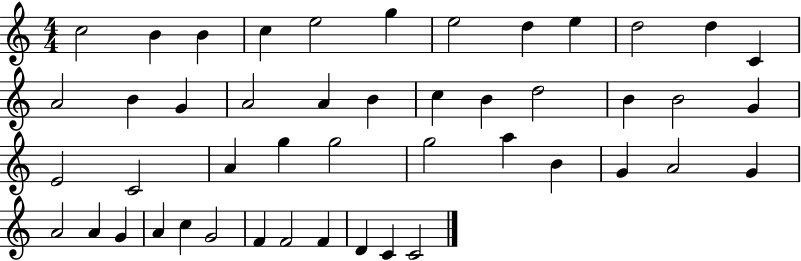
{
  \clef treble
  \numericTimeSignature
  \time 4/4
  \key c \major
  c''2 b'4 b'4 | c''4 e''2 g''4 | e''2 d''4 e''4 | d''2 d''4 c'4 | \break a'2 b'4 g'4 | a'2 a'4 b'4 | c''4 b'4 d''2 | b'4 b'2 g'4 | \break e'2 c'2 | a'4 g''4 g''2 | g''2 a''4 b'4 | g'4 a'2 g'4 | \break a'2 a'4 g'4 | a'4 c''4 g'2 | f'4 f'2 f'4 | d'4 c'4 c'2 | \break \bar "|."
}